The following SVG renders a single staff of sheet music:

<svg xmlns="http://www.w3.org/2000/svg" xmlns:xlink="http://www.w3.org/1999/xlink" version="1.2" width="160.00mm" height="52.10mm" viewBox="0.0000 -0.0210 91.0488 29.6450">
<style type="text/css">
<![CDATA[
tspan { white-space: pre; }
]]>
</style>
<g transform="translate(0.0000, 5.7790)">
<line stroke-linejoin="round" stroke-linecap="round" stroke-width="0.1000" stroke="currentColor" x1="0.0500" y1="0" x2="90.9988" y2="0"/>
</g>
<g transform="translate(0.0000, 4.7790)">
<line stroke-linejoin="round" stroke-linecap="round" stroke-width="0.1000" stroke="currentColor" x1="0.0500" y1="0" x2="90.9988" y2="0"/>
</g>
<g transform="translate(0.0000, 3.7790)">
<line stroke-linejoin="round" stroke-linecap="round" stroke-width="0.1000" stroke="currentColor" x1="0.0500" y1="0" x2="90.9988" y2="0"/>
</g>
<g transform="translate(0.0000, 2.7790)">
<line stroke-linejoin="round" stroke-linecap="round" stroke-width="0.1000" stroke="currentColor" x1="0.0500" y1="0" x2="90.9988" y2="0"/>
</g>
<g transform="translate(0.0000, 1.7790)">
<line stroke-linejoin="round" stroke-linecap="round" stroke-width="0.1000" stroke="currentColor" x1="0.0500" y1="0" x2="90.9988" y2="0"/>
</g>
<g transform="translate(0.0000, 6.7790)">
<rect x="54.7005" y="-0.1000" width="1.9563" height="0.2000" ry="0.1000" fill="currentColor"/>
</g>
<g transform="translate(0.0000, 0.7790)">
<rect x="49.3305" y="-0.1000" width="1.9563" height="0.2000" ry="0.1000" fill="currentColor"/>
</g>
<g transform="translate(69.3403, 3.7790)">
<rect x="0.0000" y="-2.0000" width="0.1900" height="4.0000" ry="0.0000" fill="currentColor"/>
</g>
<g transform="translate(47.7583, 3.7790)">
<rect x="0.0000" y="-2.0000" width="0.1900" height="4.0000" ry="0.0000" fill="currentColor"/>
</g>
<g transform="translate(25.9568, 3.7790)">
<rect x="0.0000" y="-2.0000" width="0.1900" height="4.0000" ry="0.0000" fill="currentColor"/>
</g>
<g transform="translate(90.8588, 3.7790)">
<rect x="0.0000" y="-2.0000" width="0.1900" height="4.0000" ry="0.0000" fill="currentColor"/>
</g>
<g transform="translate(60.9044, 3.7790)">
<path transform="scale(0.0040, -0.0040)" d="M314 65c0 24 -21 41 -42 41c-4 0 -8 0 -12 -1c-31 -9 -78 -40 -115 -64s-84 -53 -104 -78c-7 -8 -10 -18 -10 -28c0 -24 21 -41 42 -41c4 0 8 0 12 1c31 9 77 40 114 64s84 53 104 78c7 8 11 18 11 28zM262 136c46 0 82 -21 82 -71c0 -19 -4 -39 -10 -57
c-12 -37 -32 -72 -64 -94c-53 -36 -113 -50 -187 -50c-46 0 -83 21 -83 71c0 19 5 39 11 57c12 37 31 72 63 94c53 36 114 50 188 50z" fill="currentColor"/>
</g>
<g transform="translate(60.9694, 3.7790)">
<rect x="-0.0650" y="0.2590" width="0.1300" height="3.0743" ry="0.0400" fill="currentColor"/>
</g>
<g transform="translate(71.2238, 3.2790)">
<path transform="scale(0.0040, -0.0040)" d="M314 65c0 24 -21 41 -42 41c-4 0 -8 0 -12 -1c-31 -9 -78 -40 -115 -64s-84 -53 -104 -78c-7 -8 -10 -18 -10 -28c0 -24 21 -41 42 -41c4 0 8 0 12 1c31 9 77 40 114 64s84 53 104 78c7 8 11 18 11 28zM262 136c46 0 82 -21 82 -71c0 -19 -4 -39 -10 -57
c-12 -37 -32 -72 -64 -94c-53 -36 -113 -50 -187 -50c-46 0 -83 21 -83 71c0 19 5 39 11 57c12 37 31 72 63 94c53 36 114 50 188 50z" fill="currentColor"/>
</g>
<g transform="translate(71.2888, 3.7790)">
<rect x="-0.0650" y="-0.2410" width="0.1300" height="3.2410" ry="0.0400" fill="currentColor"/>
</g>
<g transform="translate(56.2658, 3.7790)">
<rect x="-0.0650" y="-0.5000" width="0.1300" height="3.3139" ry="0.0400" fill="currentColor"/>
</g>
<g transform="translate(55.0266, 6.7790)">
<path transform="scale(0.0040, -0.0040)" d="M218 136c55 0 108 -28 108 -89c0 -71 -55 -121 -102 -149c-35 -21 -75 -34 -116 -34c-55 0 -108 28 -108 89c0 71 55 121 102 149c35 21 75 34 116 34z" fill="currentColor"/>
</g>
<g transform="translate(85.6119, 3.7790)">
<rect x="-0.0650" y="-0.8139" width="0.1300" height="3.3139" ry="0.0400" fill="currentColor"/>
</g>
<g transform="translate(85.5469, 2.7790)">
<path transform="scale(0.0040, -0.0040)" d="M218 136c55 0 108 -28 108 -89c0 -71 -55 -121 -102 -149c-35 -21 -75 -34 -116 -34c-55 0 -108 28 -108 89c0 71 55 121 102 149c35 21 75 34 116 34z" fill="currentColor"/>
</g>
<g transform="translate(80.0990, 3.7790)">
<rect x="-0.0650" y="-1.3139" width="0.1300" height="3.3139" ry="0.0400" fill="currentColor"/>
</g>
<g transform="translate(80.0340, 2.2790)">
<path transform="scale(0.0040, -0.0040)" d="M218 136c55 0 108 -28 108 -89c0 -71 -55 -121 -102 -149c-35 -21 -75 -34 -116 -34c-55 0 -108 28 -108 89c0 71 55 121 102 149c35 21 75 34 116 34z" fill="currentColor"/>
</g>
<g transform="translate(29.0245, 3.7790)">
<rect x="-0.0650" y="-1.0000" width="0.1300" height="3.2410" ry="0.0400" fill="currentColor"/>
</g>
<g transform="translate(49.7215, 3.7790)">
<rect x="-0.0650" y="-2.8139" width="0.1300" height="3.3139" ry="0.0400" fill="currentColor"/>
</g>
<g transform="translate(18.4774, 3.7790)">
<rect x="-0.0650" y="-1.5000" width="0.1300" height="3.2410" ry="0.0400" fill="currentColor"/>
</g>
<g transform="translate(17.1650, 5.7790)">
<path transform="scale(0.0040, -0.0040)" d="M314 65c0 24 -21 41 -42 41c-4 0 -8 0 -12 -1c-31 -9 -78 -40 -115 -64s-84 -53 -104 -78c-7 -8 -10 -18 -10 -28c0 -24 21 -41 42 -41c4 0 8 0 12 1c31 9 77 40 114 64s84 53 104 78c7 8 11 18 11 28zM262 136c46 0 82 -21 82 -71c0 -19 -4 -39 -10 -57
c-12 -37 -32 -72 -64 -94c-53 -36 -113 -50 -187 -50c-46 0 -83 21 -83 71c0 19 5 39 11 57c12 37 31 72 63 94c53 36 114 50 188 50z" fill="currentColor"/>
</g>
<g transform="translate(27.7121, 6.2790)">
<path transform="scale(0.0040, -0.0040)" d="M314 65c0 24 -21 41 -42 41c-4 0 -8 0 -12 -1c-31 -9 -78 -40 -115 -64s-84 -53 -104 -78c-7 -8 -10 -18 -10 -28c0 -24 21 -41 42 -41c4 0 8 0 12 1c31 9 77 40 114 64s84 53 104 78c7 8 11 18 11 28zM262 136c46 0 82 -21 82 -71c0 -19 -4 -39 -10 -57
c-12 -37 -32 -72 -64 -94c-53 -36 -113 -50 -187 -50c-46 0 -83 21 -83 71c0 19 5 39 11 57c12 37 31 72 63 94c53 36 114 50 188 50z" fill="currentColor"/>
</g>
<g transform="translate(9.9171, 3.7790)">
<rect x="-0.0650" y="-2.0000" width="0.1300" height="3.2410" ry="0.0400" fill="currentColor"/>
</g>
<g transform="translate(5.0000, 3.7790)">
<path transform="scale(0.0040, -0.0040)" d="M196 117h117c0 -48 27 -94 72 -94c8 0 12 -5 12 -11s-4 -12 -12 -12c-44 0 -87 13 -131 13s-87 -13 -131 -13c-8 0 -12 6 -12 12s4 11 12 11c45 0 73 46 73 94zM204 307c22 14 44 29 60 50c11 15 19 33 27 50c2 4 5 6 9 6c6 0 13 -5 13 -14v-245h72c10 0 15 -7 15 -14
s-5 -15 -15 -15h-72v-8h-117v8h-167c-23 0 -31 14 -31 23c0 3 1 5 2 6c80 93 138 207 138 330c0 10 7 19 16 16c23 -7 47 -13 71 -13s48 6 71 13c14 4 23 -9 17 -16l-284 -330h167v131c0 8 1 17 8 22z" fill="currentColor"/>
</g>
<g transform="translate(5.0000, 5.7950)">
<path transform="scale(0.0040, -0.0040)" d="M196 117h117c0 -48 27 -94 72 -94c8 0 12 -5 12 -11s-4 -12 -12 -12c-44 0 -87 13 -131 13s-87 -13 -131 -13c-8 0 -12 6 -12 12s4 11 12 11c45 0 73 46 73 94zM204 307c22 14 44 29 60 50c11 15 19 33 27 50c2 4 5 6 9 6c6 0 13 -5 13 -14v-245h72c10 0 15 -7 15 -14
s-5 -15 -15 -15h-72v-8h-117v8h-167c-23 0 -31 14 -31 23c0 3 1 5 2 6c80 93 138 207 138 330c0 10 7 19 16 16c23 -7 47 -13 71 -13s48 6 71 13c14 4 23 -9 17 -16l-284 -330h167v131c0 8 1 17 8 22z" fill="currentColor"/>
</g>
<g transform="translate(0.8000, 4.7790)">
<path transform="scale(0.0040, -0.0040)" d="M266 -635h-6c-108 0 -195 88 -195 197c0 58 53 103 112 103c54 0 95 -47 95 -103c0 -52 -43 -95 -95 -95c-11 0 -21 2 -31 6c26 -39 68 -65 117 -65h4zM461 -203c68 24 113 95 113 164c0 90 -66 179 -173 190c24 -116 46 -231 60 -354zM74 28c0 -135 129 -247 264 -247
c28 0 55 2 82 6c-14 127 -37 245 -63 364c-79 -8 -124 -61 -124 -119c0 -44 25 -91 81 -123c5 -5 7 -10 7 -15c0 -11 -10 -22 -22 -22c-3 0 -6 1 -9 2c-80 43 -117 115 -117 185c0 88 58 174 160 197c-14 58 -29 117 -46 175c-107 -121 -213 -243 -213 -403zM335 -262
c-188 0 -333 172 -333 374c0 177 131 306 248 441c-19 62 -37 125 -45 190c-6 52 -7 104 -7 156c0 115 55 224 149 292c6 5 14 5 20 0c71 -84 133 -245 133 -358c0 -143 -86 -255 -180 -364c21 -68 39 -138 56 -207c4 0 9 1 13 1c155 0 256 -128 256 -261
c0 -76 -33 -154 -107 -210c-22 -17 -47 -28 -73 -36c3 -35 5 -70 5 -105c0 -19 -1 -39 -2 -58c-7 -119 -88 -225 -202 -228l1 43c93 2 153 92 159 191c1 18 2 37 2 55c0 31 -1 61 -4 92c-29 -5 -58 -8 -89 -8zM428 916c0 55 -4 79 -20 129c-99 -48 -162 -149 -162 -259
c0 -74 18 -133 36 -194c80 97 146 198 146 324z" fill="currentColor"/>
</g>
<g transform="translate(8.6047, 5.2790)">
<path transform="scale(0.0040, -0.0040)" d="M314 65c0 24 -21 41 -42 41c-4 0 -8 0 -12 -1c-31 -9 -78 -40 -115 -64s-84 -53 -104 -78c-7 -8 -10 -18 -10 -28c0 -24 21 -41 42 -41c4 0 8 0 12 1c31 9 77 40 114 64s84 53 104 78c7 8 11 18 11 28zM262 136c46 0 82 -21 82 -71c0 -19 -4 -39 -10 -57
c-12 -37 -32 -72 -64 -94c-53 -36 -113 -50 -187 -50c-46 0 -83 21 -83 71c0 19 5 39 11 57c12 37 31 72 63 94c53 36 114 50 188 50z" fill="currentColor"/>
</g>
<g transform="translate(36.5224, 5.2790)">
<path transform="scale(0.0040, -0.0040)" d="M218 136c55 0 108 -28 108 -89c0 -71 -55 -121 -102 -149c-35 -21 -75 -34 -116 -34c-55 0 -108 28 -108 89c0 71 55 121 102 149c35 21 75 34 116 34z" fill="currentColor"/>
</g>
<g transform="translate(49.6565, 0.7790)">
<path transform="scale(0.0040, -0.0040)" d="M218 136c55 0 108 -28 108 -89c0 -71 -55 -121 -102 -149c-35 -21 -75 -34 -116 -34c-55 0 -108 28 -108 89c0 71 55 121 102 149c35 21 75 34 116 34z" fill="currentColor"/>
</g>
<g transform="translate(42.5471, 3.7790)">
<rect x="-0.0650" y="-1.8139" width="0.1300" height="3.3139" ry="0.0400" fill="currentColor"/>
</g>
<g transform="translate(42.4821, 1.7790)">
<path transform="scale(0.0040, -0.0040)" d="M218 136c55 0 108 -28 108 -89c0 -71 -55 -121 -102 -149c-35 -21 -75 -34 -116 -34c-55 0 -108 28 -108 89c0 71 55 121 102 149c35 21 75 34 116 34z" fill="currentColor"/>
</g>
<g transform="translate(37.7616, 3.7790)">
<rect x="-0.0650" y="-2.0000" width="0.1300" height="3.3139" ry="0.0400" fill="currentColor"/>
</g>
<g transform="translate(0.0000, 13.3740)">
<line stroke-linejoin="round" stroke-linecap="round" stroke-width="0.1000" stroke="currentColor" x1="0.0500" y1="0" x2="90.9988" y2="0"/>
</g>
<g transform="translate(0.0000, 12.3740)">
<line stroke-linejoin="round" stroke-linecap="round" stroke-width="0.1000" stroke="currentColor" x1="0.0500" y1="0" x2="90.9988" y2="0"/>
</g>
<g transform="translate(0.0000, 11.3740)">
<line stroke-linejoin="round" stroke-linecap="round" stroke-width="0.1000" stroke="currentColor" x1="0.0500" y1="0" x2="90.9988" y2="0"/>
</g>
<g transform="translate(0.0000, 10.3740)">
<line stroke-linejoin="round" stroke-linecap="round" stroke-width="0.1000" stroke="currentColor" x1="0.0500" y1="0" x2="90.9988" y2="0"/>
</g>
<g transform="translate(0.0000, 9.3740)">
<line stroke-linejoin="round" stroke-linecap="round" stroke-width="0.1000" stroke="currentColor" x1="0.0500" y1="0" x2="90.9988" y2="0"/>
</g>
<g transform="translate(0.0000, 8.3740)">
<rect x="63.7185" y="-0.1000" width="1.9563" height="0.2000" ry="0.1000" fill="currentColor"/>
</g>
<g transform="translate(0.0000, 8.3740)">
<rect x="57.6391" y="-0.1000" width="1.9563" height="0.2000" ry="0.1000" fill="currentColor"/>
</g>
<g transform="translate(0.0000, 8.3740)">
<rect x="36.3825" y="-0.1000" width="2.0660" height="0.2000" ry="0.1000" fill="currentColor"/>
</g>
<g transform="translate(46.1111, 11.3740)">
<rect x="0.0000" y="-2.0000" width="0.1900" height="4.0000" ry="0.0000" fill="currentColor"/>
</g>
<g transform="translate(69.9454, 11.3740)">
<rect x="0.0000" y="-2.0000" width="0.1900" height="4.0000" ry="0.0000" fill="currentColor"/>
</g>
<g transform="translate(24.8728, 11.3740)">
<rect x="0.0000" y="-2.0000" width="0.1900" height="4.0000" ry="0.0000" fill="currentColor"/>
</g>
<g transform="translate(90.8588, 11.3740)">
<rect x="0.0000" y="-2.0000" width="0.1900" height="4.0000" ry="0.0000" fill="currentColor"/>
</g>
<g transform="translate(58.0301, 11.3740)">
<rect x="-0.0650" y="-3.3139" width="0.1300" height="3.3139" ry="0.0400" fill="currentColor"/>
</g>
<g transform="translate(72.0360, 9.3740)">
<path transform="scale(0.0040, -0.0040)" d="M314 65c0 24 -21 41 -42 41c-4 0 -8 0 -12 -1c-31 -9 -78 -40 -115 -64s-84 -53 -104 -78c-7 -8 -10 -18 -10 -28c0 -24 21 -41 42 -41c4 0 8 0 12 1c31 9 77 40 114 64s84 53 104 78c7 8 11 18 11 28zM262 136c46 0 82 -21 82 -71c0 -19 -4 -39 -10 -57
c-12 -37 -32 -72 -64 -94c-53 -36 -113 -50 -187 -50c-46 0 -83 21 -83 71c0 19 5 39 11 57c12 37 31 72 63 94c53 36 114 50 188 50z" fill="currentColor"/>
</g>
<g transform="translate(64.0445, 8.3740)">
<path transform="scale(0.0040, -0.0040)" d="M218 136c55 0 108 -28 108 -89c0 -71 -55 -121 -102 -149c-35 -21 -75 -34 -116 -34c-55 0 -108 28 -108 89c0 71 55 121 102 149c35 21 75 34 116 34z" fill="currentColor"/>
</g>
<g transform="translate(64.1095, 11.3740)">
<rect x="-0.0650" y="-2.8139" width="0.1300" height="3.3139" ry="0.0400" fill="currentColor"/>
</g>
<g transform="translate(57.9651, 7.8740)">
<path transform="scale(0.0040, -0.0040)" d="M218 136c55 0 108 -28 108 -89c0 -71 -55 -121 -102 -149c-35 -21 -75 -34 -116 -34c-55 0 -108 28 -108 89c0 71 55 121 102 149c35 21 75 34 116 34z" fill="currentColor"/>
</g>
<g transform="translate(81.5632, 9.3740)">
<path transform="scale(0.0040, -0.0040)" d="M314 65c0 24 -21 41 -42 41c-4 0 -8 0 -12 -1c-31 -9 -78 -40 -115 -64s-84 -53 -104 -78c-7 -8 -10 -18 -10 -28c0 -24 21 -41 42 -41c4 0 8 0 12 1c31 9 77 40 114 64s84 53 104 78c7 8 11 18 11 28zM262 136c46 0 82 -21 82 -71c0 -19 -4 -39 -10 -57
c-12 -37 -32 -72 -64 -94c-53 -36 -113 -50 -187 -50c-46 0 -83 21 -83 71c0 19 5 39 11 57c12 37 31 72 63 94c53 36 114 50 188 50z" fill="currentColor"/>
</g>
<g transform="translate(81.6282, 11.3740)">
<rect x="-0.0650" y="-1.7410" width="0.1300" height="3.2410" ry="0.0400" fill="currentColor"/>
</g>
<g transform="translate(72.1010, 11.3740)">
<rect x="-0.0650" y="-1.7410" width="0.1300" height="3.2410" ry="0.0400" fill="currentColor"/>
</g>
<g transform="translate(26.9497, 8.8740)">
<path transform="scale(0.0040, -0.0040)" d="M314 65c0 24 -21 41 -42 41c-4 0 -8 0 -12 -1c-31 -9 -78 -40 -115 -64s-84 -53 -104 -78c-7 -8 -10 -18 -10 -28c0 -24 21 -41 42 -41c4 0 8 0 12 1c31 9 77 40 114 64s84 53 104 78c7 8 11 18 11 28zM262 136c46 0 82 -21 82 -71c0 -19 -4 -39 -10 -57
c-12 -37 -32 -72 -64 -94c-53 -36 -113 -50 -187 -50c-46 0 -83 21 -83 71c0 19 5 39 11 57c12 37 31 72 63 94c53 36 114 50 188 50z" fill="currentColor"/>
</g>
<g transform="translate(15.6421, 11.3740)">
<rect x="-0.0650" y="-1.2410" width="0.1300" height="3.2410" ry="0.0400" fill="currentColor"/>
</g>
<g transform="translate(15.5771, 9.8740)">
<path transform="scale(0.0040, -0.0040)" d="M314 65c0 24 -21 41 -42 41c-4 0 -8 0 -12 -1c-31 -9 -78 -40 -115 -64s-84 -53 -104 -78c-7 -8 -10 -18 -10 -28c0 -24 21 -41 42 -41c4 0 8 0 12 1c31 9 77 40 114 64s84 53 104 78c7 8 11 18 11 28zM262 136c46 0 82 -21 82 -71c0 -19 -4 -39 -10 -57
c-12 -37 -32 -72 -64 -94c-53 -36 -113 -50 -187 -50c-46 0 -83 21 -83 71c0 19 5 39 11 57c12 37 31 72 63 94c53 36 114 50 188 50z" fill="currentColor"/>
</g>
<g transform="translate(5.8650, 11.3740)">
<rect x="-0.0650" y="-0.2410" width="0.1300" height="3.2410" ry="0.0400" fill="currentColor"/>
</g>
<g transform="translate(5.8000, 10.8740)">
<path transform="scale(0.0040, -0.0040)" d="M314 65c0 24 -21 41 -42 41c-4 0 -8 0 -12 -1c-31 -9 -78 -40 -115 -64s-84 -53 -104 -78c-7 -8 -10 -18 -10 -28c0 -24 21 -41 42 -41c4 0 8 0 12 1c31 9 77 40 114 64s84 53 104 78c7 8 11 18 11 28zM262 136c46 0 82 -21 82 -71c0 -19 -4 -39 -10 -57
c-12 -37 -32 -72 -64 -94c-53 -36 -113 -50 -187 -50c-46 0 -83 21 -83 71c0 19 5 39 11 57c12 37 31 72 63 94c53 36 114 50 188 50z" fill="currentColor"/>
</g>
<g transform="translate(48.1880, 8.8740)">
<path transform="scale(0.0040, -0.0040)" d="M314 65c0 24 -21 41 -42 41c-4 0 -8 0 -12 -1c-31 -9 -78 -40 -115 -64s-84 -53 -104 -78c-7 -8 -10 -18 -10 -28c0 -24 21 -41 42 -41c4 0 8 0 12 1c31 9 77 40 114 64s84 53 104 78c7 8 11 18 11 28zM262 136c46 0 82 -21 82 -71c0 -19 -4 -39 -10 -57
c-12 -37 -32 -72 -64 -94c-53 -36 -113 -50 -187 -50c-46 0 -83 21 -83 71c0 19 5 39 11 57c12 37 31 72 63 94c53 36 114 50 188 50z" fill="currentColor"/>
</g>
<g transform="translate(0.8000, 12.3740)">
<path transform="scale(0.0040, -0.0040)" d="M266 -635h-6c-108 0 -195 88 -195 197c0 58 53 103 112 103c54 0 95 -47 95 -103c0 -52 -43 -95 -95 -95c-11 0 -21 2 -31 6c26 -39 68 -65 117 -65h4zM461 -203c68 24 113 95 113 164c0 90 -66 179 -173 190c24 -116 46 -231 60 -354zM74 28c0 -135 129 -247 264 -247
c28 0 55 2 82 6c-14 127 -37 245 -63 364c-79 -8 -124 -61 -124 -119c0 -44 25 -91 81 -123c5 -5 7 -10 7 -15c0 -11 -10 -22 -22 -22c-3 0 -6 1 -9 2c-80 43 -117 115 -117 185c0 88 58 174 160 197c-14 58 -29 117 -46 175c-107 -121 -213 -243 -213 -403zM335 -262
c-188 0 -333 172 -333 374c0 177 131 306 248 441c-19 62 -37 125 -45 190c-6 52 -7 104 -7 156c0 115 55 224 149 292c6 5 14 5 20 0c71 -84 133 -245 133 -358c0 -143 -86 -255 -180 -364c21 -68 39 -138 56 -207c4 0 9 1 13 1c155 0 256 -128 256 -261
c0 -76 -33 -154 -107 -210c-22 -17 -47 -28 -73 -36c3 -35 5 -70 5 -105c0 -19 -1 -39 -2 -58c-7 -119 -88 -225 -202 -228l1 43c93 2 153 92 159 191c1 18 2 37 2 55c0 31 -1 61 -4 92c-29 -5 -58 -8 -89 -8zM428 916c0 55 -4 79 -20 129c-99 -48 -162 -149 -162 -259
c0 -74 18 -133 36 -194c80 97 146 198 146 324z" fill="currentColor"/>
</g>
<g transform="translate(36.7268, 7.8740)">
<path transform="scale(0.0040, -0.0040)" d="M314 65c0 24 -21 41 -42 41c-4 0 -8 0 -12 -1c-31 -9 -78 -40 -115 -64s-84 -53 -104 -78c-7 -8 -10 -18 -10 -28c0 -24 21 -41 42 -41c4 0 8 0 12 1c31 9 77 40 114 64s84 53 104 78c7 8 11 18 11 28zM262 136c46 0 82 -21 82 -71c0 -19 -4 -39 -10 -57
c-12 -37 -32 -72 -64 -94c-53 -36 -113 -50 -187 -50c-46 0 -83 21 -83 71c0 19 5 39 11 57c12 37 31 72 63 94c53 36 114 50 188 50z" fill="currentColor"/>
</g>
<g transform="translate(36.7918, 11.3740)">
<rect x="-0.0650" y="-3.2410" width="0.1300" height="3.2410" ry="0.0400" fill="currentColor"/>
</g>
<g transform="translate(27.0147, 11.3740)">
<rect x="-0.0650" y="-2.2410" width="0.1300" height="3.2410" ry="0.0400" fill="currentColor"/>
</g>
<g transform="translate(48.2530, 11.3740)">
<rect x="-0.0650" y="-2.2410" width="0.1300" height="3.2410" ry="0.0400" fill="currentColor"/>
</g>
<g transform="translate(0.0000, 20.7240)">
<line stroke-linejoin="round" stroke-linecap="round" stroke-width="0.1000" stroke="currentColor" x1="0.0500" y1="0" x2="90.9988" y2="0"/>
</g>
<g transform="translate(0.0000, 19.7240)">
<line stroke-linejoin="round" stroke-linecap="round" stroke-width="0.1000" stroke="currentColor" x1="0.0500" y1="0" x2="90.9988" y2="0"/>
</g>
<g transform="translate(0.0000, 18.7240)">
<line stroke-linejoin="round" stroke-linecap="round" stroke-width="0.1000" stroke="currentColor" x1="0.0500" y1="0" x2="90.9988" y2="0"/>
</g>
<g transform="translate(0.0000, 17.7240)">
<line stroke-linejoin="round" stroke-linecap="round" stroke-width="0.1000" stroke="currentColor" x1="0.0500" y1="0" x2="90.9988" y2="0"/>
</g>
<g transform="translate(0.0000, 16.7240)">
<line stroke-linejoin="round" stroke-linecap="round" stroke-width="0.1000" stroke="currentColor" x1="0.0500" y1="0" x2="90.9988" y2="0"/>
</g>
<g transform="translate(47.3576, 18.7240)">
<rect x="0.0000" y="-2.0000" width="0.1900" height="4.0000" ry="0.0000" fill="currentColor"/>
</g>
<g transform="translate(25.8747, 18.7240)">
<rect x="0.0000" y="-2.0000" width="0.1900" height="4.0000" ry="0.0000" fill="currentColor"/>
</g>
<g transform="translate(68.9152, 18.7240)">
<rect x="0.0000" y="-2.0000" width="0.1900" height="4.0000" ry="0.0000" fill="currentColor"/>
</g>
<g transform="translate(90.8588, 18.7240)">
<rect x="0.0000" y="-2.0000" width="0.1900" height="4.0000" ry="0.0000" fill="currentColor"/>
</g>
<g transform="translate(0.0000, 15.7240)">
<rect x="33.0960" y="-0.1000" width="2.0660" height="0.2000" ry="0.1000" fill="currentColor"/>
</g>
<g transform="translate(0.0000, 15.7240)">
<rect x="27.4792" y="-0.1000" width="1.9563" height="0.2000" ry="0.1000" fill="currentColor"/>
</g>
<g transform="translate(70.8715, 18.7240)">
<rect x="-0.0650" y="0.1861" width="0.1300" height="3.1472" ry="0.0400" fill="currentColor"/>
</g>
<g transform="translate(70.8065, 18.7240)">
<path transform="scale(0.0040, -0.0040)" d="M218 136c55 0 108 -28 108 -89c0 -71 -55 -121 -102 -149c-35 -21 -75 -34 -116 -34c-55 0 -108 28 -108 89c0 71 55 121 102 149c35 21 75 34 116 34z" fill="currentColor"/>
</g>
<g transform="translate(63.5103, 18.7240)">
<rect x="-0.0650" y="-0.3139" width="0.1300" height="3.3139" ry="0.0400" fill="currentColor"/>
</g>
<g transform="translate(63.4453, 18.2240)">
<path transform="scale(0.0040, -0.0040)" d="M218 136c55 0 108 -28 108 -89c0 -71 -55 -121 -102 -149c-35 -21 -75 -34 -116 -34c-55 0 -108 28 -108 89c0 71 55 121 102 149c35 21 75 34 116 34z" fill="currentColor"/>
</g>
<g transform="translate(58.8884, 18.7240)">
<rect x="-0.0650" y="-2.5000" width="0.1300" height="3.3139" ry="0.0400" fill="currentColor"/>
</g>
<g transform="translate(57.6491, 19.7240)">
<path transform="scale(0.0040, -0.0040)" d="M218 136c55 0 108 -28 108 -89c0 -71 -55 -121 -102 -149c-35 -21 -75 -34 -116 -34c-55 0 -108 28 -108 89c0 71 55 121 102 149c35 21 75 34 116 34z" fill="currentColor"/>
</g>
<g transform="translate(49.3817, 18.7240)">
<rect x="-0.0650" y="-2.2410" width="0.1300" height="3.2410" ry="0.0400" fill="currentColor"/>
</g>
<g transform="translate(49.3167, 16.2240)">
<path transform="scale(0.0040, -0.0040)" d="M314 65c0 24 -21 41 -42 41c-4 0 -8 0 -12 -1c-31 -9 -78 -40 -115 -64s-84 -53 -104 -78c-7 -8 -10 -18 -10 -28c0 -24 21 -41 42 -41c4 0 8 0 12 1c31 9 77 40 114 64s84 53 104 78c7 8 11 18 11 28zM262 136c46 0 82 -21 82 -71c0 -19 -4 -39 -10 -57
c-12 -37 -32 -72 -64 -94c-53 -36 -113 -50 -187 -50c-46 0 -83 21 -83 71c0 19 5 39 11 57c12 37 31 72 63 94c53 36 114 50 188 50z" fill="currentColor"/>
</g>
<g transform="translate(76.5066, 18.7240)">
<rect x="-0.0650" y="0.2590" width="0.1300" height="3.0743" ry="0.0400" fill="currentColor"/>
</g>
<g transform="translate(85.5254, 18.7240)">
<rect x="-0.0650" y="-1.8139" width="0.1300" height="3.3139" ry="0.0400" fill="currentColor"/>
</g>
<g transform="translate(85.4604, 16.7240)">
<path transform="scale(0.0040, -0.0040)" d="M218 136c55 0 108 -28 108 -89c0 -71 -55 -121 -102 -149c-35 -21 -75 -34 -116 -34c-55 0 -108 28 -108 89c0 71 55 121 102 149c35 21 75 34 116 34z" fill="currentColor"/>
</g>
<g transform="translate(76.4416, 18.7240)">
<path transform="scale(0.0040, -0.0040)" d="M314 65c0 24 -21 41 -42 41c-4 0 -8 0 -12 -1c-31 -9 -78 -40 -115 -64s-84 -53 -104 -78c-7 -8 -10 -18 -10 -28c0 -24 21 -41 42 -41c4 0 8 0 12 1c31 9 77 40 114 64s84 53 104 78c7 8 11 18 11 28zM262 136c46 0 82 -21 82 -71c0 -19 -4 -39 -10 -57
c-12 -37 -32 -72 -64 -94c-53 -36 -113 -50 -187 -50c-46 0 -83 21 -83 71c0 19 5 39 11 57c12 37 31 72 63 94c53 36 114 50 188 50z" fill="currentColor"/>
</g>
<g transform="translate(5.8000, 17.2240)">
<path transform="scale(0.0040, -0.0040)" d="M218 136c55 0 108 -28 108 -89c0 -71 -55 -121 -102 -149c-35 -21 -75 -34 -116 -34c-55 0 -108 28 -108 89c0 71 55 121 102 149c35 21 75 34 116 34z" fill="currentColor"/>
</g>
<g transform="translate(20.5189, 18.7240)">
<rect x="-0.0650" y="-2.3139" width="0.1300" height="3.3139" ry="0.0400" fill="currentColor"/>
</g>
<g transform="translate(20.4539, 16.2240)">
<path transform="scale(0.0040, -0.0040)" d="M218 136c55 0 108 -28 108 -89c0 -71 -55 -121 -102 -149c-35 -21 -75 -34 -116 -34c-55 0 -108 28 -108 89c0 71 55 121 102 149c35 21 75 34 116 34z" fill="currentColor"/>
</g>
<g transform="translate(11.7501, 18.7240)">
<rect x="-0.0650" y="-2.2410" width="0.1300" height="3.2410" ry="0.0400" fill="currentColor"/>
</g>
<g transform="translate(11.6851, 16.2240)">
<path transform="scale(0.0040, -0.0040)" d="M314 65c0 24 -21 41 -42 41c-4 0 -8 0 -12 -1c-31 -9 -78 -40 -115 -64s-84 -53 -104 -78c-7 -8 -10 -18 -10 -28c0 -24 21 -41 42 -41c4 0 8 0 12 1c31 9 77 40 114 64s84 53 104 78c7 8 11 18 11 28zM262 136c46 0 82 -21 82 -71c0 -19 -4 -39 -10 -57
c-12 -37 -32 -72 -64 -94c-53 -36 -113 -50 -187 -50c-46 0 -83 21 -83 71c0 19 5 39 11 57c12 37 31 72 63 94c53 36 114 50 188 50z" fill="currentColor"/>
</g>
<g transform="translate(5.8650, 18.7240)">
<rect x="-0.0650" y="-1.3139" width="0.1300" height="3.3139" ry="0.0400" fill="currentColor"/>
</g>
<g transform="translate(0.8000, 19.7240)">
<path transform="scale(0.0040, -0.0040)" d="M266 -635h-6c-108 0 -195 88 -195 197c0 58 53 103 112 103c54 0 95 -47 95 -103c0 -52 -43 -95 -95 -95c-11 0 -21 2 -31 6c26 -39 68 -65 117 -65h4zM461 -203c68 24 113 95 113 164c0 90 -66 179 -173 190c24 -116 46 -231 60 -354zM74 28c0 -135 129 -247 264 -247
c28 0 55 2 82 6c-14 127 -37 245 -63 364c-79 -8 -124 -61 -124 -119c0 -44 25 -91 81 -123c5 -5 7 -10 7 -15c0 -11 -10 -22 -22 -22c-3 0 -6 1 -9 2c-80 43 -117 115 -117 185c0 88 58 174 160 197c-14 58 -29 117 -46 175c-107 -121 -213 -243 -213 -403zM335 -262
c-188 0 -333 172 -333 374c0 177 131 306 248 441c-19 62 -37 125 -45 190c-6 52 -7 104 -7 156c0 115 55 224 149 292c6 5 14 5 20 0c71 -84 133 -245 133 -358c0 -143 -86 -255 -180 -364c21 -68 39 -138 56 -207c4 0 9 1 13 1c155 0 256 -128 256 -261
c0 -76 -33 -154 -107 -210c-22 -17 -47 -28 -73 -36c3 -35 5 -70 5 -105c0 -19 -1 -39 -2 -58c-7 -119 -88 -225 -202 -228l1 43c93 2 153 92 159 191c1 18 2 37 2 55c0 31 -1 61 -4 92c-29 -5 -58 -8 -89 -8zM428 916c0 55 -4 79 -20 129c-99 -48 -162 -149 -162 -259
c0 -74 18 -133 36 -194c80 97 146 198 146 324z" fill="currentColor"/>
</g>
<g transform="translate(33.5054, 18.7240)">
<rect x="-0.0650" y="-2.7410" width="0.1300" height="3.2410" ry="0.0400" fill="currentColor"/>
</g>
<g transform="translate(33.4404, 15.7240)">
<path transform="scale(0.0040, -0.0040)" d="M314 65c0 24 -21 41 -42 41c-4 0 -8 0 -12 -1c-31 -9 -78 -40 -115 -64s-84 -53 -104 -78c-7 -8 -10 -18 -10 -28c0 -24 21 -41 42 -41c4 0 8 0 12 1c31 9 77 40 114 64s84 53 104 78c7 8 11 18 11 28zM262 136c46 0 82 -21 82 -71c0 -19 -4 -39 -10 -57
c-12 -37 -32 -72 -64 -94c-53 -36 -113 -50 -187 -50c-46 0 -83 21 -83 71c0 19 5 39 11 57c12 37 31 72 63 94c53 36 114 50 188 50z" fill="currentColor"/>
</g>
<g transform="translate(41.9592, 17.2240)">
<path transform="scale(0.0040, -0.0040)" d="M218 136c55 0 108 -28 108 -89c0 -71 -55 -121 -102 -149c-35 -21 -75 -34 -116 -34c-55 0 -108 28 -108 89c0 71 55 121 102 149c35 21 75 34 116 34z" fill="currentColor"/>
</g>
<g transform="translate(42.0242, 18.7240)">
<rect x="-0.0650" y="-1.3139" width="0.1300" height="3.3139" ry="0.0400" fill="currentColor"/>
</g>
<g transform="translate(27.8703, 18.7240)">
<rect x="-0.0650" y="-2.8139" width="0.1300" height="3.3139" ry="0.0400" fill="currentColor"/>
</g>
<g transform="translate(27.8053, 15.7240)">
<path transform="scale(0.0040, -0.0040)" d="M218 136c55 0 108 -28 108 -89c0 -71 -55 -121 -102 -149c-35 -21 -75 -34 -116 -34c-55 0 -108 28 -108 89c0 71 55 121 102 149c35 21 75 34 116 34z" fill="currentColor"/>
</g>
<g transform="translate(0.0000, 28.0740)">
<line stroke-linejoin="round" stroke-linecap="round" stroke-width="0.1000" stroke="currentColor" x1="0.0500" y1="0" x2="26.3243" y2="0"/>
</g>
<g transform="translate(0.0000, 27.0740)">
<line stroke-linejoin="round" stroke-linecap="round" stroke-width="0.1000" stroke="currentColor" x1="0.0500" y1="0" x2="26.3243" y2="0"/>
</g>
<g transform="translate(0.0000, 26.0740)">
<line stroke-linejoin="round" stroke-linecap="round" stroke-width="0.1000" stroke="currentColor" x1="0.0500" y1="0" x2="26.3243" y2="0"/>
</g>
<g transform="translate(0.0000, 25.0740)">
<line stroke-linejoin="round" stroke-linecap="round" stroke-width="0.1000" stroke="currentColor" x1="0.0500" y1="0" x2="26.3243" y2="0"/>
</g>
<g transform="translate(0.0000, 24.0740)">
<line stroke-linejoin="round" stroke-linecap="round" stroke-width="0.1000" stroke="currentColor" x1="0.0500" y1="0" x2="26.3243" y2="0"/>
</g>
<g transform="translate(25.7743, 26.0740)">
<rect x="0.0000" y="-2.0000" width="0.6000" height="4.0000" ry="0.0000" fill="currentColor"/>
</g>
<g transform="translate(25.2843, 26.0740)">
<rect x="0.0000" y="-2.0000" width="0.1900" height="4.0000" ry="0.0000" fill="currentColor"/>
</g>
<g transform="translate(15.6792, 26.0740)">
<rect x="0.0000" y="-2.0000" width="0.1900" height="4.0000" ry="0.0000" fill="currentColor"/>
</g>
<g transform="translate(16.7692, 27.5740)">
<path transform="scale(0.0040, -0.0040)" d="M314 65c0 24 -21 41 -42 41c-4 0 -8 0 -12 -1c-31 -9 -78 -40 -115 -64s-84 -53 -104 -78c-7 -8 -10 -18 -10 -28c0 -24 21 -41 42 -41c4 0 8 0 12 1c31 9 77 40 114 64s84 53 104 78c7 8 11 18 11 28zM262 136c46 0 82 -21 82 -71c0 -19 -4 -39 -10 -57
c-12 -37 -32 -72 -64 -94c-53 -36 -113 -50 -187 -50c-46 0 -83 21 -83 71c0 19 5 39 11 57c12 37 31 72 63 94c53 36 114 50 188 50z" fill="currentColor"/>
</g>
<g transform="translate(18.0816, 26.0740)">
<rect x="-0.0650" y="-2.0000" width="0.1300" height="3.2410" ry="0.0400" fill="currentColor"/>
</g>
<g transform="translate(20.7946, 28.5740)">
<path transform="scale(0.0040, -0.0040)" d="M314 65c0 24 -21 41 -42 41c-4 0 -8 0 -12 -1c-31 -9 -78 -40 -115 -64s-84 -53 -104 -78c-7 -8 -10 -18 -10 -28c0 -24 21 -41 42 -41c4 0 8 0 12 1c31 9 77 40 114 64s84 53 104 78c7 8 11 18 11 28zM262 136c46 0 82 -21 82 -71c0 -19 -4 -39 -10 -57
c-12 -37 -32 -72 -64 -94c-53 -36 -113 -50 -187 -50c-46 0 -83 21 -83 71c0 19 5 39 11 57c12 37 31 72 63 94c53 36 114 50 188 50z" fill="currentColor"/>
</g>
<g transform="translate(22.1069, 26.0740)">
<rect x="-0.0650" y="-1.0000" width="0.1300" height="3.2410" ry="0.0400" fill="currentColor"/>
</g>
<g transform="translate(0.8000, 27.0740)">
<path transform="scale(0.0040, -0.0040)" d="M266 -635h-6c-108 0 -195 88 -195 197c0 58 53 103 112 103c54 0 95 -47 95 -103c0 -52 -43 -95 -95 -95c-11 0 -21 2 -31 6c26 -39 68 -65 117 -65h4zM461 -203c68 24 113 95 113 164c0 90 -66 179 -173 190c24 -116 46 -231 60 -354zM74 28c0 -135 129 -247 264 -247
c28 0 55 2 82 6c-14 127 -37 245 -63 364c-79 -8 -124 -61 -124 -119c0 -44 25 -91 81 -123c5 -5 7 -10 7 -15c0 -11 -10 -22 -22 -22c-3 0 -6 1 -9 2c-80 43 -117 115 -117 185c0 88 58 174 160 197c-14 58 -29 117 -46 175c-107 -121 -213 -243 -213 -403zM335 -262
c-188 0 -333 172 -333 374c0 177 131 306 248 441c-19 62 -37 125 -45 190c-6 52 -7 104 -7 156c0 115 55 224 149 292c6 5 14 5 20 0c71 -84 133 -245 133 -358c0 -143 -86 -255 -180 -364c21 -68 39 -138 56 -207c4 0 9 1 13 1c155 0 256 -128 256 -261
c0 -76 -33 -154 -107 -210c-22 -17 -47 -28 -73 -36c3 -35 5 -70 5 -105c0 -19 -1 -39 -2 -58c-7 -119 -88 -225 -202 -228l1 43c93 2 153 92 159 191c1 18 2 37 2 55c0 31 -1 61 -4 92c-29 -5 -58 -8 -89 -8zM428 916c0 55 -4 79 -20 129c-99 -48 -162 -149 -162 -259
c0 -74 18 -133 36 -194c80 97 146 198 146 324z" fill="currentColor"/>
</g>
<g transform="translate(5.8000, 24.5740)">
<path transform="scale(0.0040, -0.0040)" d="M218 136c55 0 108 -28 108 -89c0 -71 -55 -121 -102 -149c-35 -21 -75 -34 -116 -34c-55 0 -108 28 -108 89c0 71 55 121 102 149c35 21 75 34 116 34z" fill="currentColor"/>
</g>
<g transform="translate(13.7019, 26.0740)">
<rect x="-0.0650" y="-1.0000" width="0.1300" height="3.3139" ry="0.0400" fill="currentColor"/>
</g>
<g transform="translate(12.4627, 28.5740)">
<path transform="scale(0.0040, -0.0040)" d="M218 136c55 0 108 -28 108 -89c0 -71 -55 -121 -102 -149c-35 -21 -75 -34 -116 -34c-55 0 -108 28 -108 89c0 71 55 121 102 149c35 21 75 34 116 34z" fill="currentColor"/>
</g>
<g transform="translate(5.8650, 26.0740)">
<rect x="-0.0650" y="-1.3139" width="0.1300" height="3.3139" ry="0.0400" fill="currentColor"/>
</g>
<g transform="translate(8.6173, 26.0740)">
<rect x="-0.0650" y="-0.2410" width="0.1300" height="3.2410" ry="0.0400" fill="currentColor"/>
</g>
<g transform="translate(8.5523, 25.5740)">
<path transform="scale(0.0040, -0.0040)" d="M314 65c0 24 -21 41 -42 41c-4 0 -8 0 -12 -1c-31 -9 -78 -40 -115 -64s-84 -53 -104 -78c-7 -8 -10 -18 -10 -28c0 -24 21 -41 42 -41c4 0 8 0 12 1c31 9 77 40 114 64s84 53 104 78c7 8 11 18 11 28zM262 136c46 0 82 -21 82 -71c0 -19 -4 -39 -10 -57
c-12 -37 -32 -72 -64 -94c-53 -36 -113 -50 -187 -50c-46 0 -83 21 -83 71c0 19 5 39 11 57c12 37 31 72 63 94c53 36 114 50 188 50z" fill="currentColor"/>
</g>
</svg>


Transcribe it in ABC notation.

X:1
T:
M:4/4
L:1/8
K:C
F4 E4 | D4 F2 f2 | a2 C2 B4 | c4 e2 d2 |
c4 e4 | g4 b4 | g4 b2 a2 | f4 f4 |
e2 g4 g2 | a2 a4 e2 | g4 G2 c2 | B2 B4 f2 |
e2 c4 D2 | F4 D4 |]